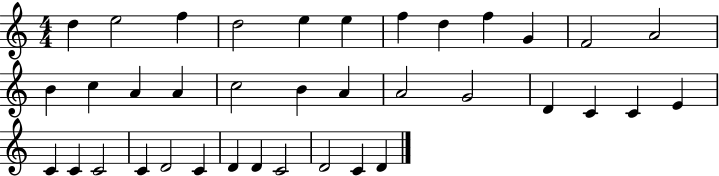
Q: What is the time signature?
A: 4/4